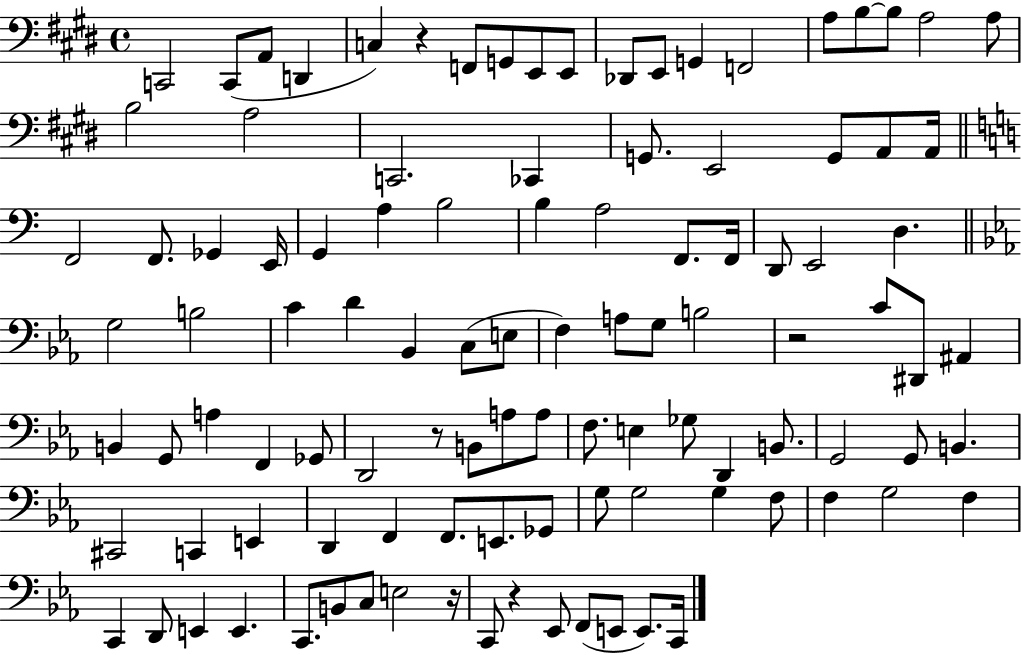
{
  \clef bass
  \time 4/4
  \defaultTimeSignature
  \key e \major
  c,2 c,8( a,8 d,4 | c4) r4 f,8 g,8 e,8 e,8 | des,8 e,8 g,4 f,2 | a8 b8~ b8 a2 a8 | \break b2 a2 | c,2. ces,4 | g,8. e,2 g,8 a,8 a,16 | \bar "||" \break \key c \major f,2 f,8. ges,4 e,16 | g,4 a4 b2 | b4 a2 f,8. f,16 | d,8 e,2 d4. | \break \bar "||" \break \key c \minor g2 b2 | c'4 d'4 bes,4 c8( e8 | f4) a8 g8 b2 | r2 c'8 dis,8 ais,4 | \break b,4 g,8 a4 f,4 ges,8 | d,2 r8 b,8 a8 a8 | f8. e4 ges8 d,4 b,8. | g,2 g,8 b,4. | \break cis,2 c,4 e,4 | d,4 f,4 f,8. e,8. ges,8 | g8 g2 g4 f8 | f4 g2 f4 | \break c,4 d,8 e,4 e,4. | c,8. b,8 c8 e2 r16 | c,8 r4 ees,8 f,8( e,8 e,8.) c,16 | \bar "|."
}